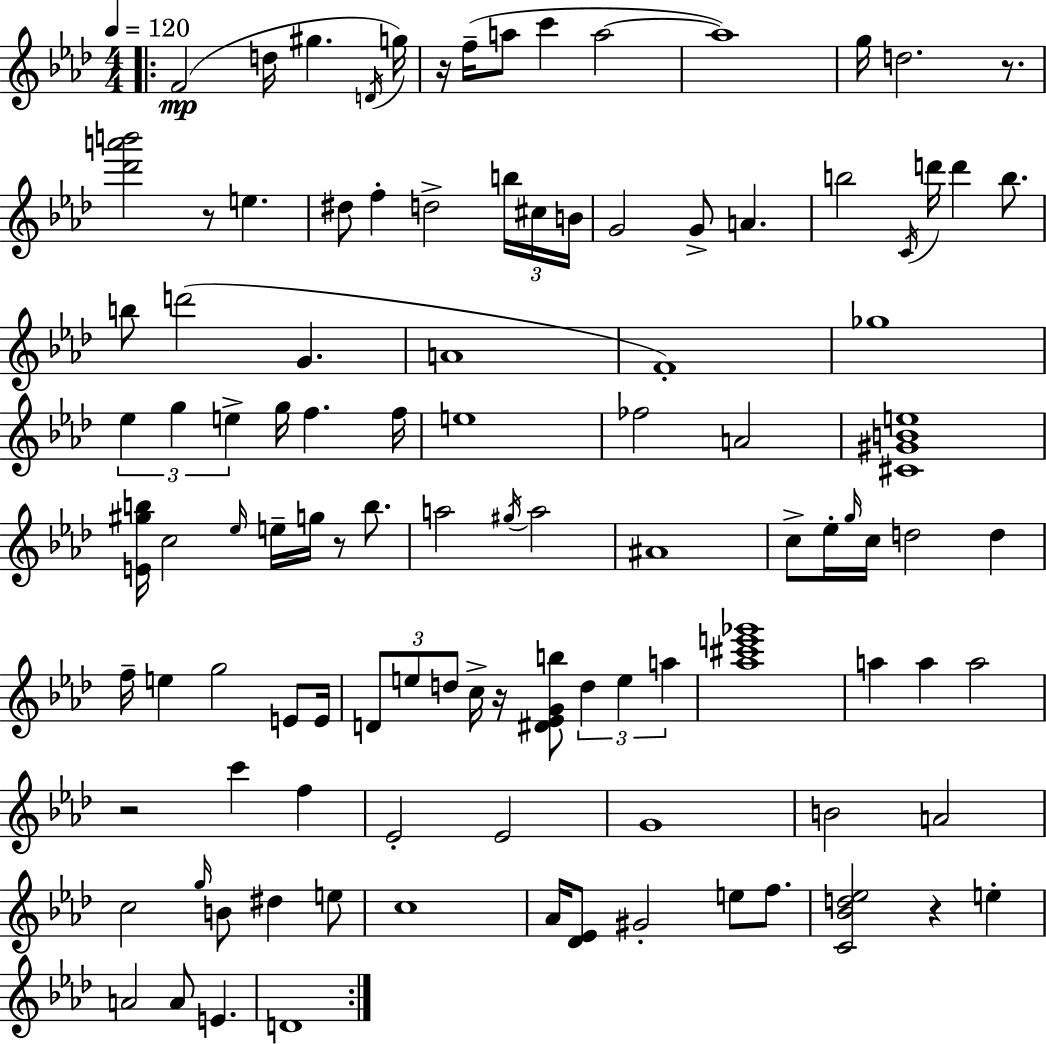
F4/h D5/s G#5/q. {D4/s} G5/s R/s F5/s A5/e C6/q A5/h A5/w G5/s D5/h. R/e. [Db6,A6,B6]/h R/e E5/q. D#5/e F5/q D5/h 3(B5/s C#5/s B4/s) G4/h G4/e A4/q. B5/h {C4/s} D6/s D6/q B5/e. B5/e D6/h G4/q. A4/w F4/w Gb5/w 3(Eb5/q G5/q E5/q) G5/s F5/q. F5/s E5/w Fb5/h A4/h [C#4,G#4,B4,E5]/w [E4,G#5,B5]/s C5/h {Eb5/s} E5/s G5/s R/e B5/e. A5/h {G#5/s} A5/h A#4/w C5/e Eb5/s {G5/s} C5/s D5/h D5/q F5/s E5/q G5/h E4/e E4/s 3(D4/e E5/e D5/e) C5/s R/s [D#4,Eb4,G4,B5]/e 3(D5/q E5/q A5/q) [Ab5,C#6,E6,Gb6]/w A5/q A5/q A5/h R/h C6/q F5/q Eb4/h Eb4/h G4/w B4/h A4/h C5/h {G5/s} B4/e D#5/q E5/e C5/w Ab4/s [Db4,Eb4]/e G#4/h E5/e F5/e. [C4,Bb4,D5,Eb5]/h R/q E5/q A4/h A4/e E4/q. D4/w